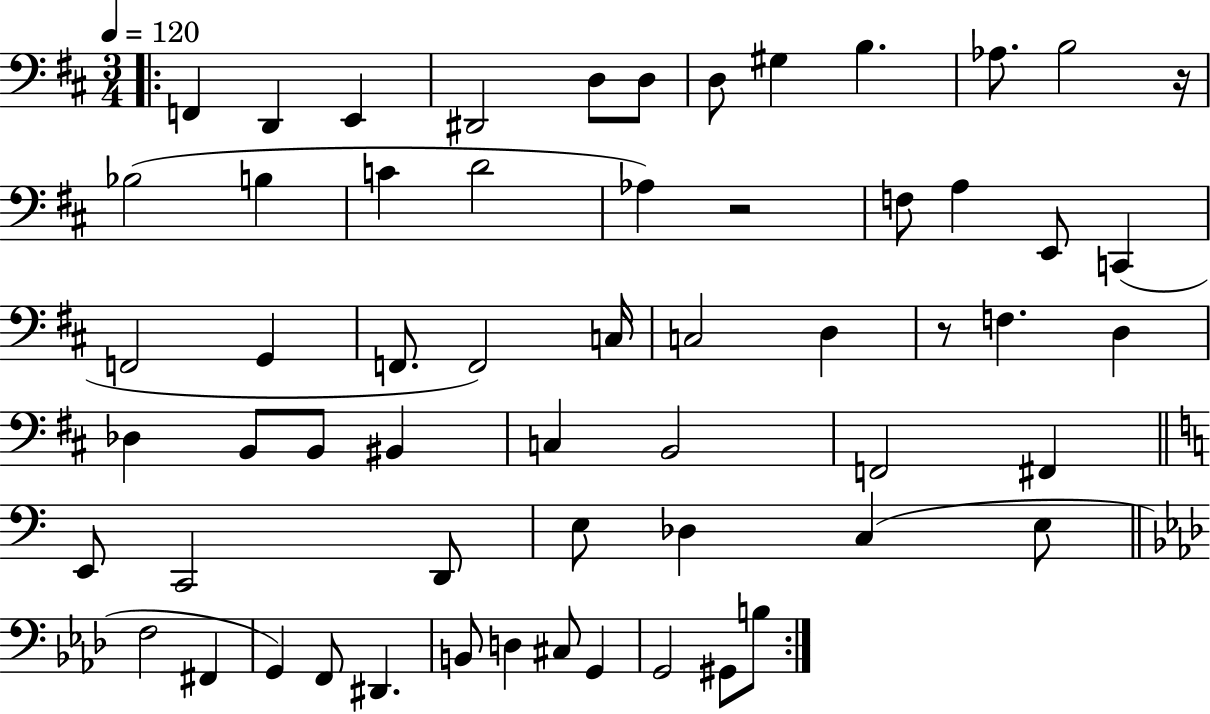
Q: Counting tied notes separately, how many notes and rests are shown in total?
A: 59